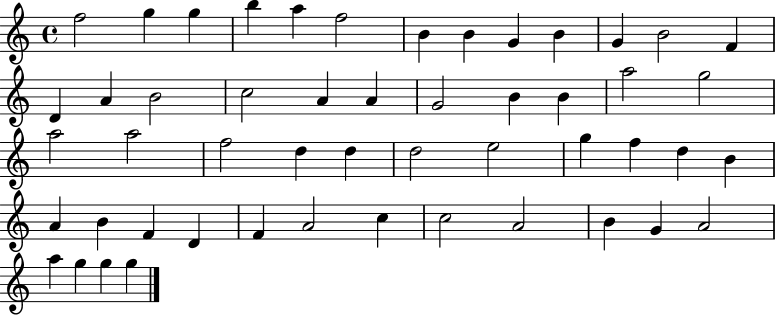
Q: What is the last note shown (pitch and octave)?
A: G5